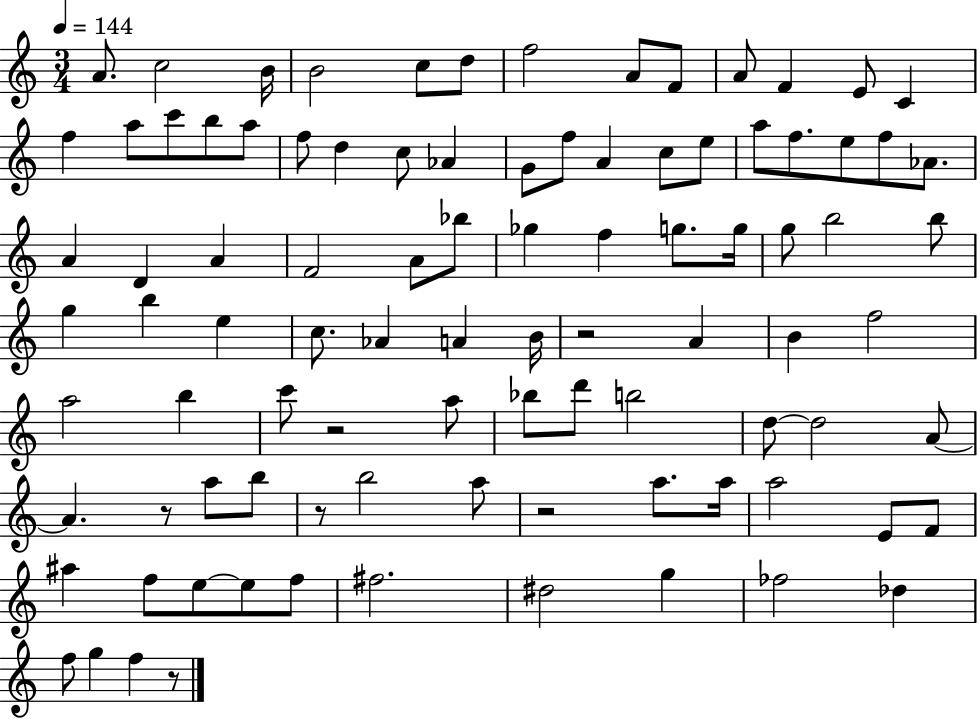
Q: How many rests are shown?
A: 6